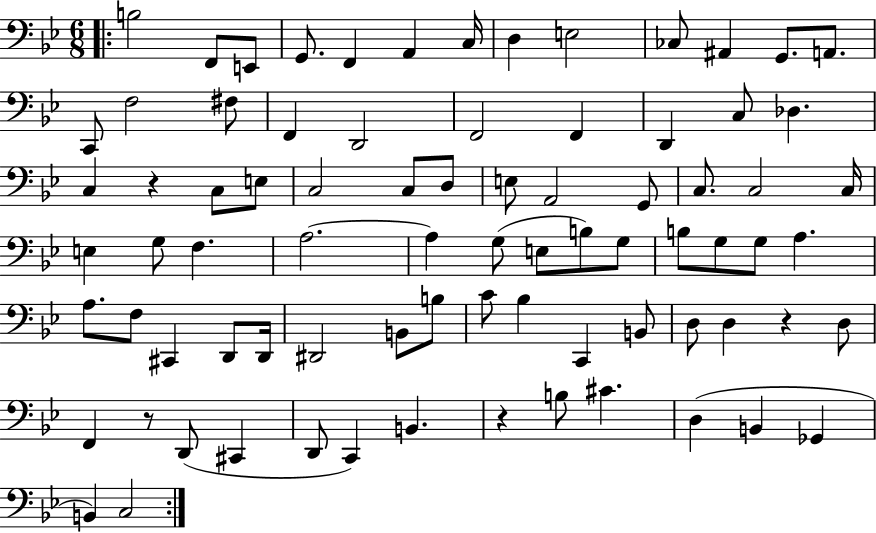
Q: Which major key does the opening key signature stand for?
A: Bb major